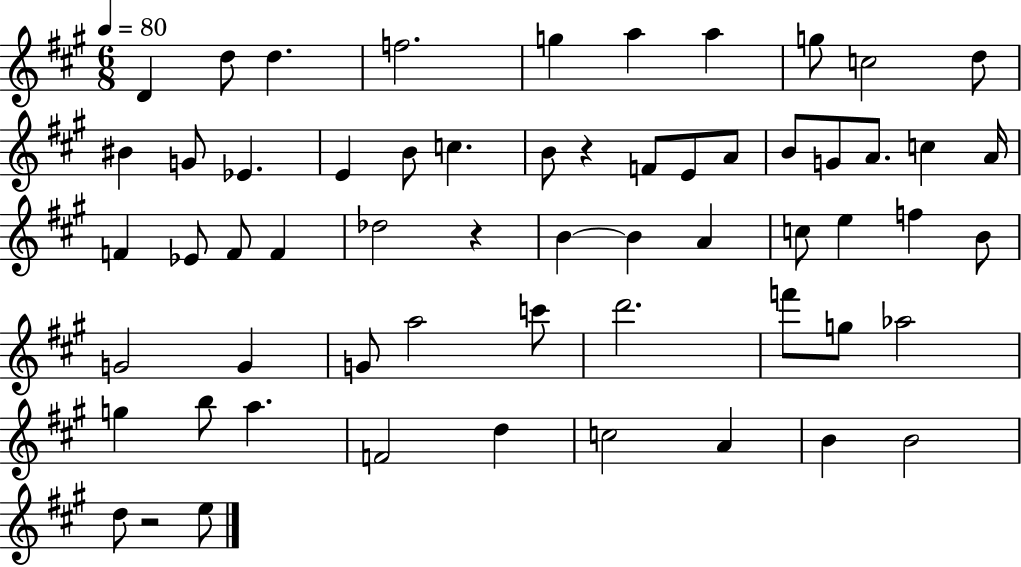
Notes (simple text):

D4/q D5/e D5/q. F5/h. G5/q A5/q A5/q G5/e C5/h D5/e B#4/q G4/e Eb4/q. E4/q B4/e C5/q. B4/e R/q F4/e E4/e A4/e B4/e G4/e A4/e. C5/q A4/s F4/q Eb4/e F4/e F4/q Db5/h R/q B4/q B4/q A4/q C5/e E5/q F5/q B4/e G4/h G4/q G4/e A5/h C6/e D6/h. F6/e G5/e Ab5/h G5/q B5/e A5/q. F4/h D5/q C5/h A4/q B4/q B4/h D5/e R/h E5/e